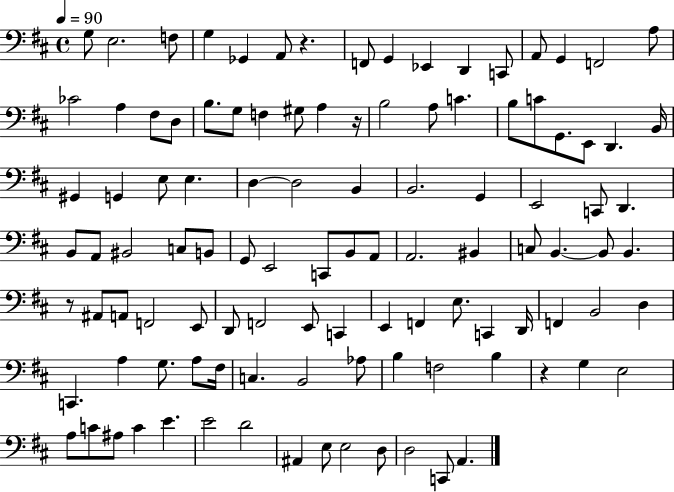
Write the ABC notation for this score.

X:1
T:
M:C
L:1/8
Q:1/4=90
K:D clef=bass
G, E,6 =F, | G,2 _G,,2 A,, z3 | =F,, G,,2 _E,,2 D,,2 =C,, | A,, G,,2 =F,,4 A, |
_C4 A,2 F, D, | B,3/2 G, =F,2 ^G, A,2 z/2 | B,4 A, =C3 | B, =C G,,3/2 E,, D,,3 B,,/2 |
^G,,2 =G,,2 E, E,3 | D,2- D,4 B,,2 | B,,6 G,,2 | E,,4 =C,, D,,3 |
B,, A,, ^B,,4 =C, =B,, | G,, E,,4 =C,, B,, A,, | A,,6 ^B,,2 | =C, B,,3- B,, B,,3 |
z ^A,, =A,, =F,,4 E,, | D,, =F,,4 E,, =C,,2 | E,,2 =F,,2 E,3/2 =C,,2 D,,/2 | =F,,2 B,,4 D,2 |
=C,,3 A,2 G,3/2 A, F,/2 | =C,3 B,,4 _A, | B,2 =F,4 B,2 | z2 G,2 E,4 |
A, =C ^A, =C2 E3 | E4 D4 | ^A,,2 E, E,4 D, | D,4 =C,, A,,3 |]